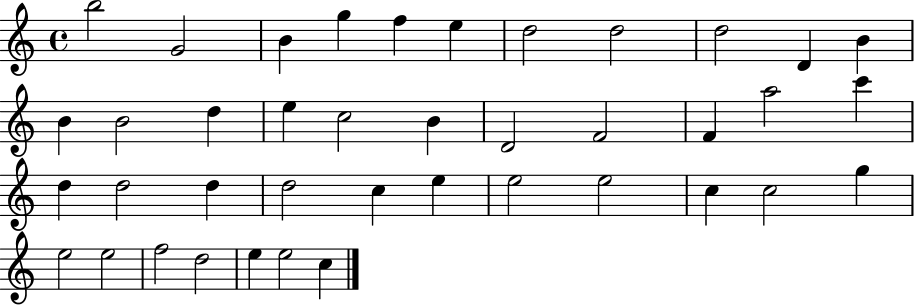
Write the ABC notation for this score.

X:1
T:
M:C
L:1/8
K:C
b4 G4 | B2 g2 f2 e2 | d4 d4 | d4 D2 B2 |
B2 B4 d2 | e2 c4 B2 | D4 F4 | F2 a4 c'2 |
d2 d4 d2 | d4 c2 e2 | e4 e4 | c2 c4 g2 |
e4 e4 | f4 d4 | e2 e4 c2 |]